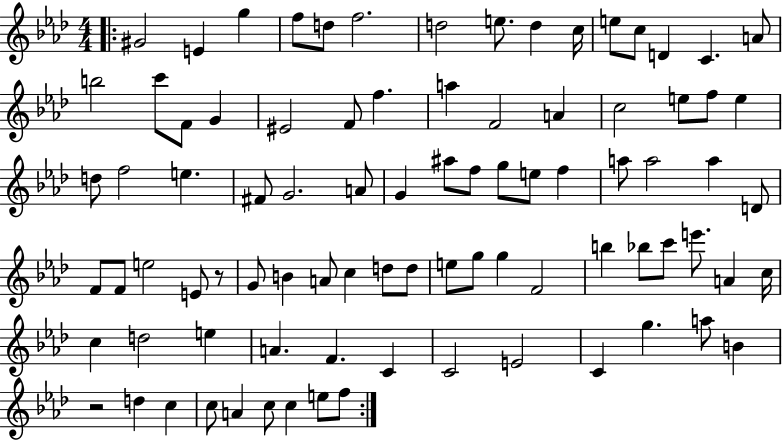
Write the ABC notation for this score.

X:1
T:
M:4/4
L:1/8
K:Ab
|: ^G4 =E2 =g2 | f =d f6 | =d4 =e3/2 =d2 c/2 | =e c =D2 C3 =A |
=b4 c' F G2 | ^E4 F f3 | =a2 F4 =A2 | c4 =e f =e2 |
=d f4 =e3 | ^F G6 =A | G2 ^a f g =e f2 | =a =a4 =a2 =D |
F F =e4 =E z | G =B2 =A c2 =d =d | =e g g2 F4 | =b2 _b c' =e'3/2 =A2 c/2 |
c2 =d4 =e2 | =A3 F3 C2 | C4 =E4 | C2 g3 =a =B2 |
z4 =d2 c2 | c =A2 c c2 =e f :|